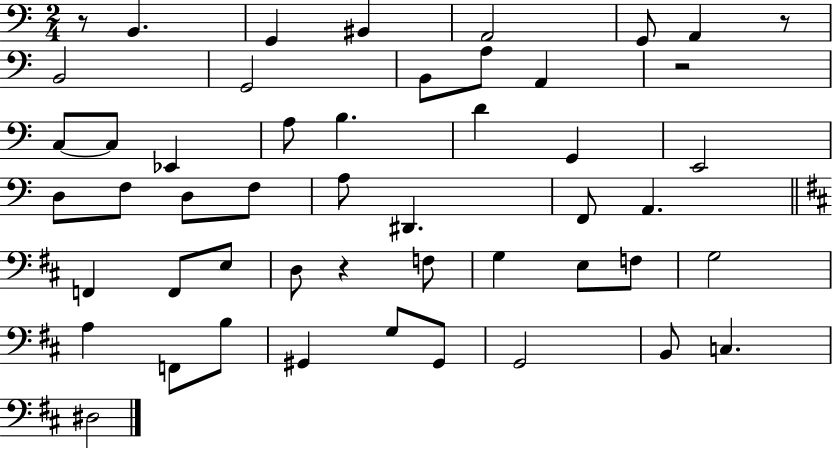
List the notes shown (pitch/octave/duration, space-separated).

R/e B2/q. G2/q B#2/q A2/h G2/e A2/q R/e B2/h G2/h B2/e A3/e A2/q R/h C3/e C3/e Eb2/q A3/e B3/q. D4/q G2/q E2/h D3/e F3/e D3/e F3/e A3/e D#2/q. F2/e A2/q. F2/q F2/e E3/e D3/e R/q F3/e G3/q E3/e F3/e G3/h A3/q F2/e B3/e G#2/q G3/e G#2/e G2/h B2/e C3/q. D#3/h